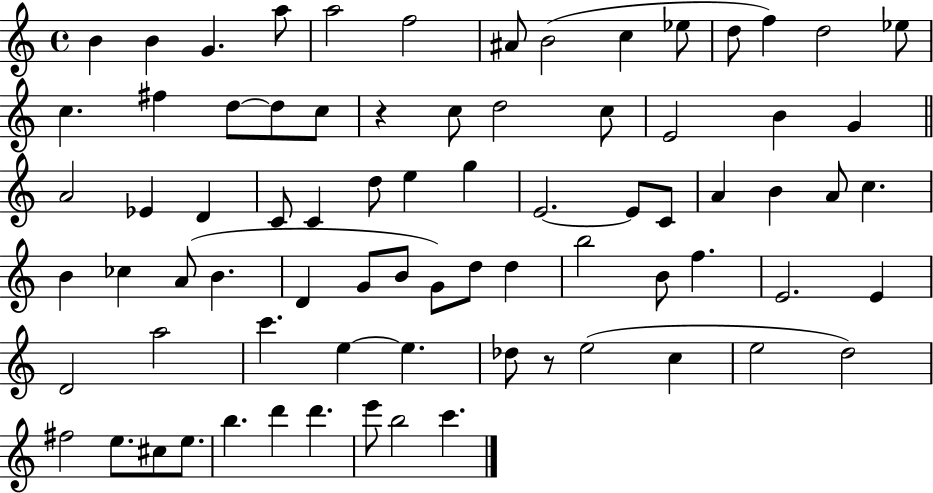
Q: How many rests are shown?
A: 2